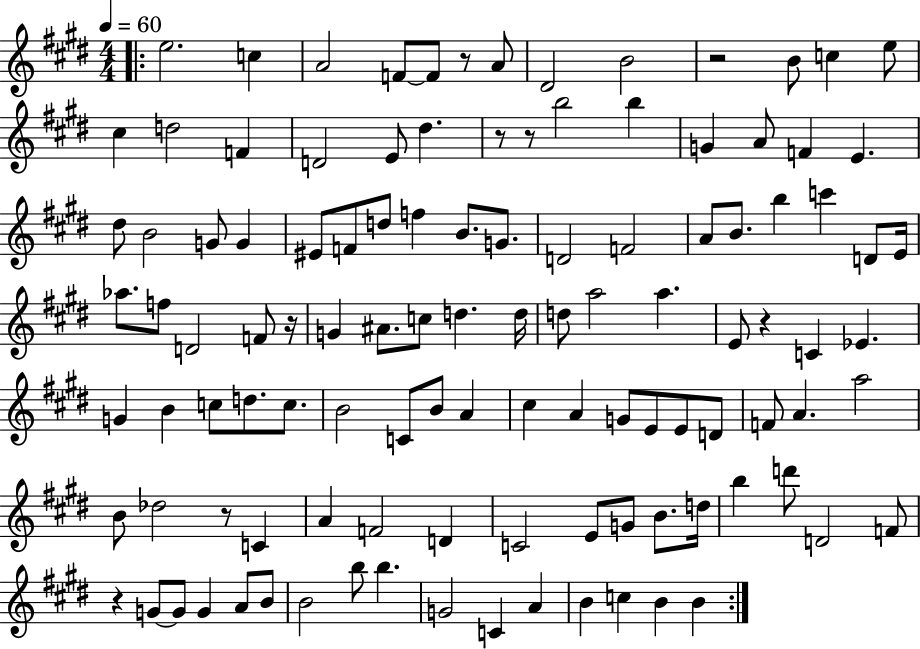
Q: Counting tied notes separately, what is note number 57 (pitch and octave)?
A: G4